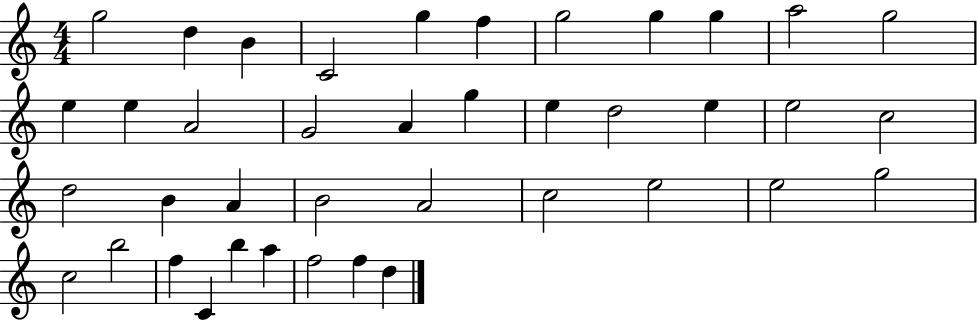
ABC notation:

X:1
T:
M:4/4
L:1/8
K:C
g4 d2 B2 | C4 g2 f2 | g4 g2 g2 | a4 g4 |
e2 e2 A4 | G4 A2 g2 | e2 d4 e2 | e4 c4 |
d4 B2 A2 | B4 A4 | c4 e4 | e4 g4 |
c4 b4 | f2 C2 b2 a2 | f4 f2 d2 |]